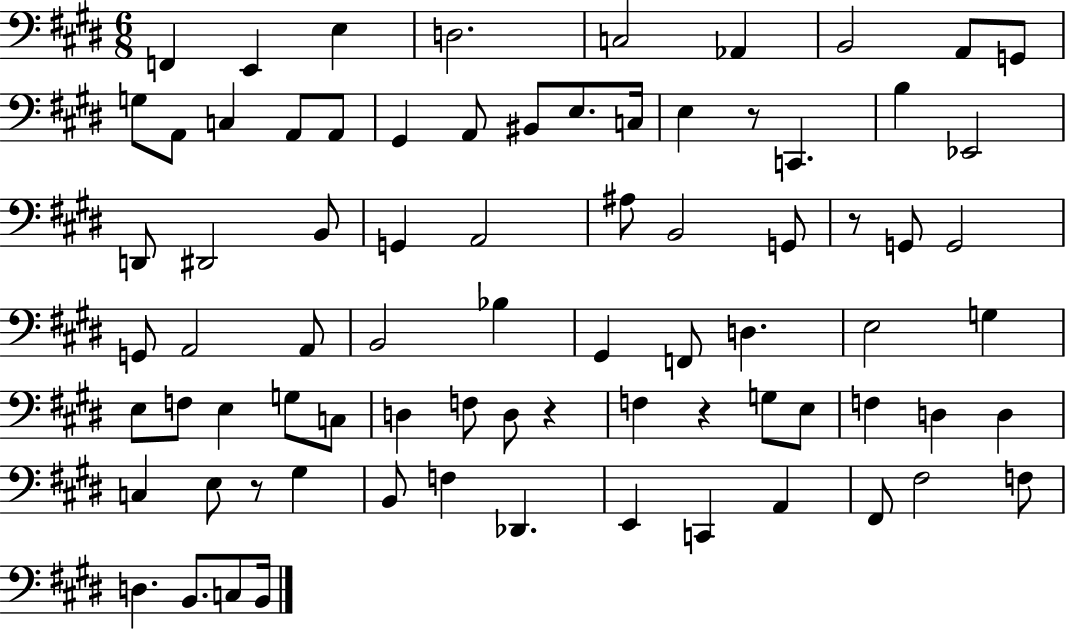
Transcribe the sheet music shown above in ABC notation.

X:1
T:
M:6/8
L:1/8
K:E clef=bass
=F,,2 E,,2 E,2 | =D,6 | =C,4 _A,,2 | B,,4 A,, =G,, |
=G, A,, =C,2 A,, A,, | G,,2 A,, ^B,, E,3/2 =C,/2 | E,2 z =C,,3 | B,2 _E,,4 |
=D,, ^D,,4 B,, | =G,,2 A,,4 | ^A, B,,4 =G,, | z =G,, =G,,4 |
=G,, A,,4 A,, | B,,4 _B,2 | G,,2 =F,, =D,3 | E,4 =G,2 |
E, =F, E,2 =G, =C, | =D,2 =F, =D, z2 | =F,2 z2 =G, E, | =F,2 =D,2 =D,2 |
=C,2 E, z G,2 | B,, =F,2 _D,,3 | E,,2 =C,,2 A,,2 | F,, F,4 =F, |
=D,3 B,,3/2 =C, B,,/2 |]